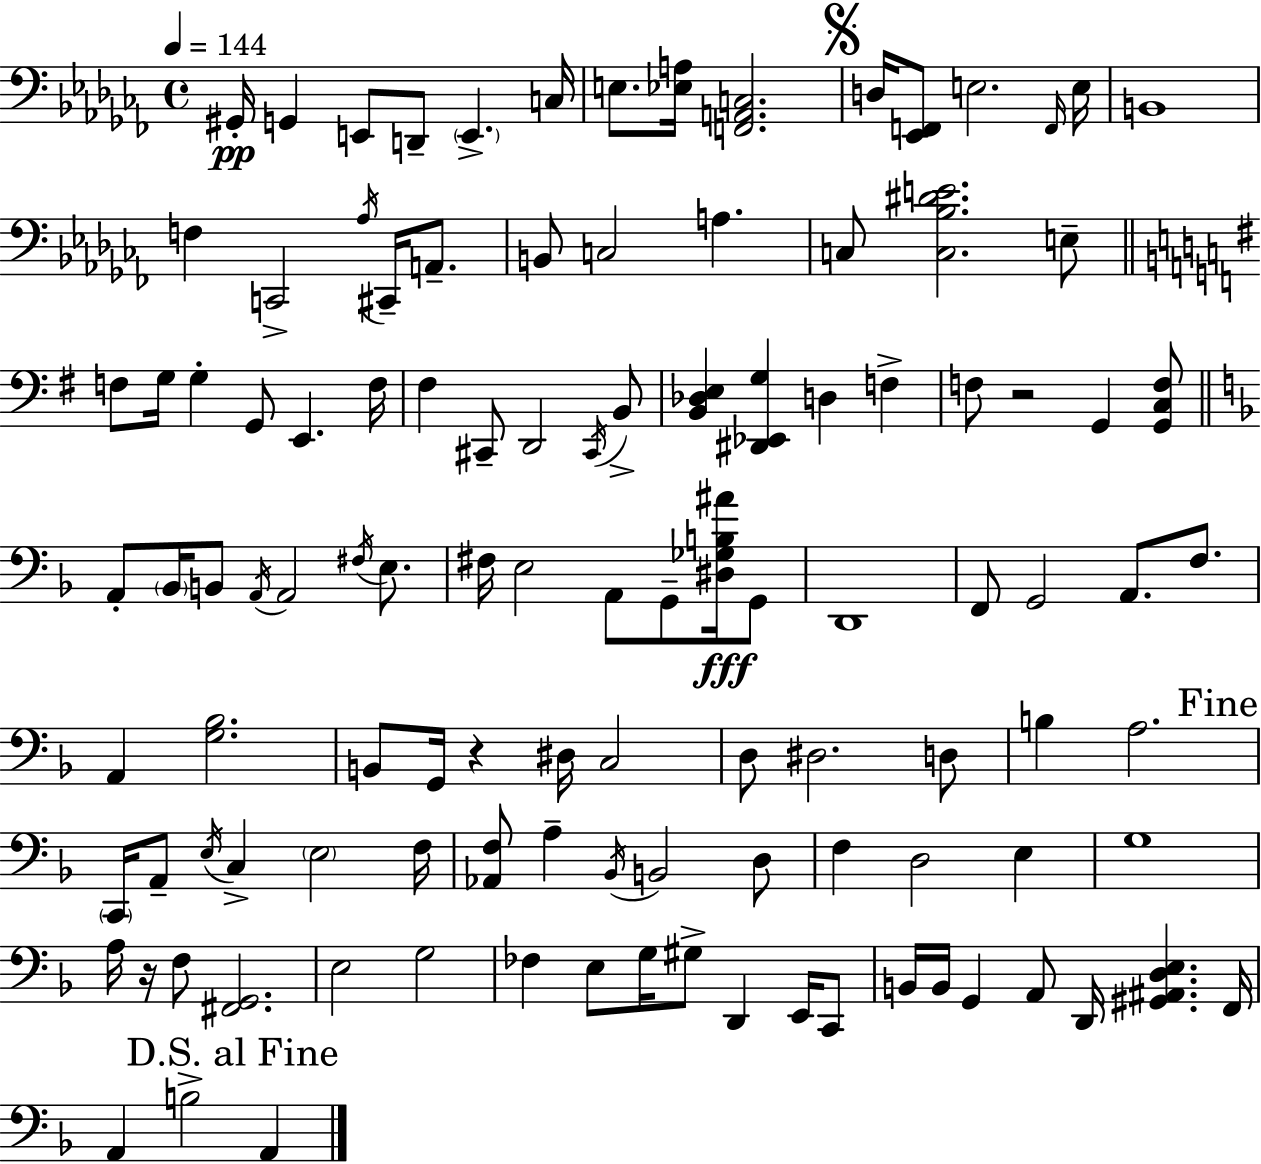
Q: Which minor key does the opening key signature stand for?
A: Ab minor